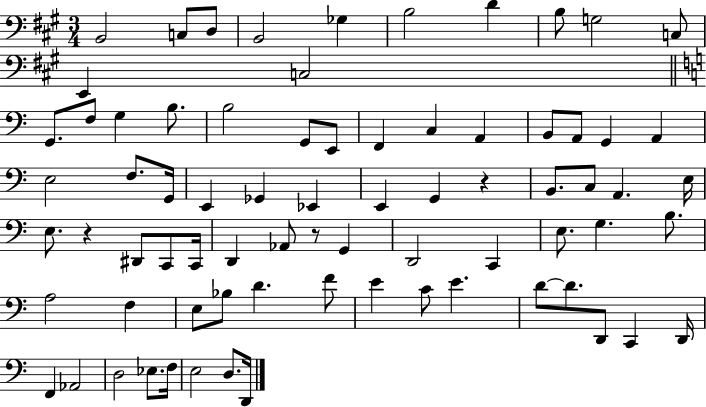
{
  \clef bass
  \numericTimeSignature
  \time 3/4
  \key a \major
  b,2 c8 d8 | b,2 ges4 | b2 d'4 | b8 g2 c8 | \break e,4 c2 | \bar "||" \break \key a \minor g,8. f8 g4 b8. | b2 g,8 e,8 | f,4 c4 a,4 | b,8 a,8 g,4 a,4 | \break e2 f8. g,16 | e,4 ges,4 ees,4 | e,4 g,4 r4 | b,8. c8 a,4. e16 | \break e8. r4 dis,8 c,8 c,16 | d,4 aes,8 r8 g,4 | d,2 c,4 | e8. g4. b8. | \break a2 f4 | e8 bes8 d'4. f'8 | e'4 c'8 e'4. | d'8~ d'8. d,8 c,4 d,16 | \break f,4 aes,2 | d2 ees8. f16 | e2 d8. d,16 | \bar "|."
}